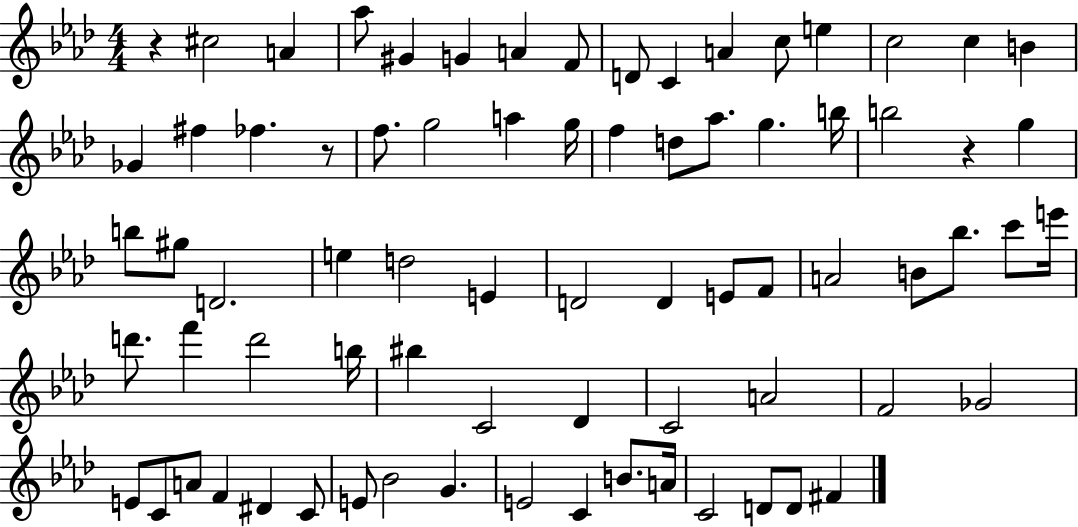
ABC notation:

X:1
T:
M:4/4
L:1/8
K:Ab
z2 ^c4 =A2 | a ^G2 =G2 =A2 F | =D C2 =A2 c =e2 | c4 c2 =B2 |
_G2 ^f2 _f3 z | f3/2 g4 =a2 g/2 | f2 =d a3/2 g3 =b/2 | =b4 z2 g2 |
=b ^g =D6 | =e2 =d4 =E2 | =D4 =D2 =E F | =A4 =B _b3/2 c' =e'/2 |
=d'3/2 f'2 =d'4 =b/2 | ^b2 C4 D2 | C4 =A4 | F4 _G4 |
=E C =A F2 ^D2 C | =E B4 G3 | =E4 C2 =B3/2 =A/2 | C4 =D =D ^F2 |]